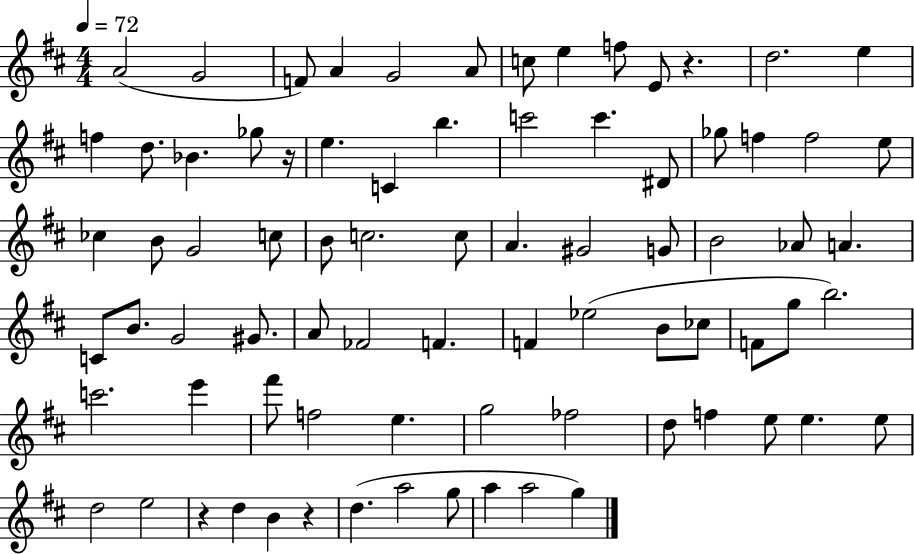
X:1
T:
M:4/4
L:1/8
Q:1/4=72
K:D
(A4 G4 | =F) A2 G4 A | =c e2 =f E z3 | d6 e2 |
=f2 d3/2 _B3 _g z/2 | e3 =C2 b3 | =c'4 =c'3 ^D | _g =f2 =f4 e |
_c2 B G4 =c | B =c6 =c | A3 ^G4 =G | B4 _A =A3 |
=C B3/2 G4 ^G3/2 | A _F4 =F3 | =F2 (_e4 B _c | =F g b6) |
=c'6 e'2 | f' =f4 e3 | g4 _f4 | d =f2 e e3 e |
d4 e4 | z2 d2 B2 z2 | (d3 a4 g | a2 a4 g2) |]